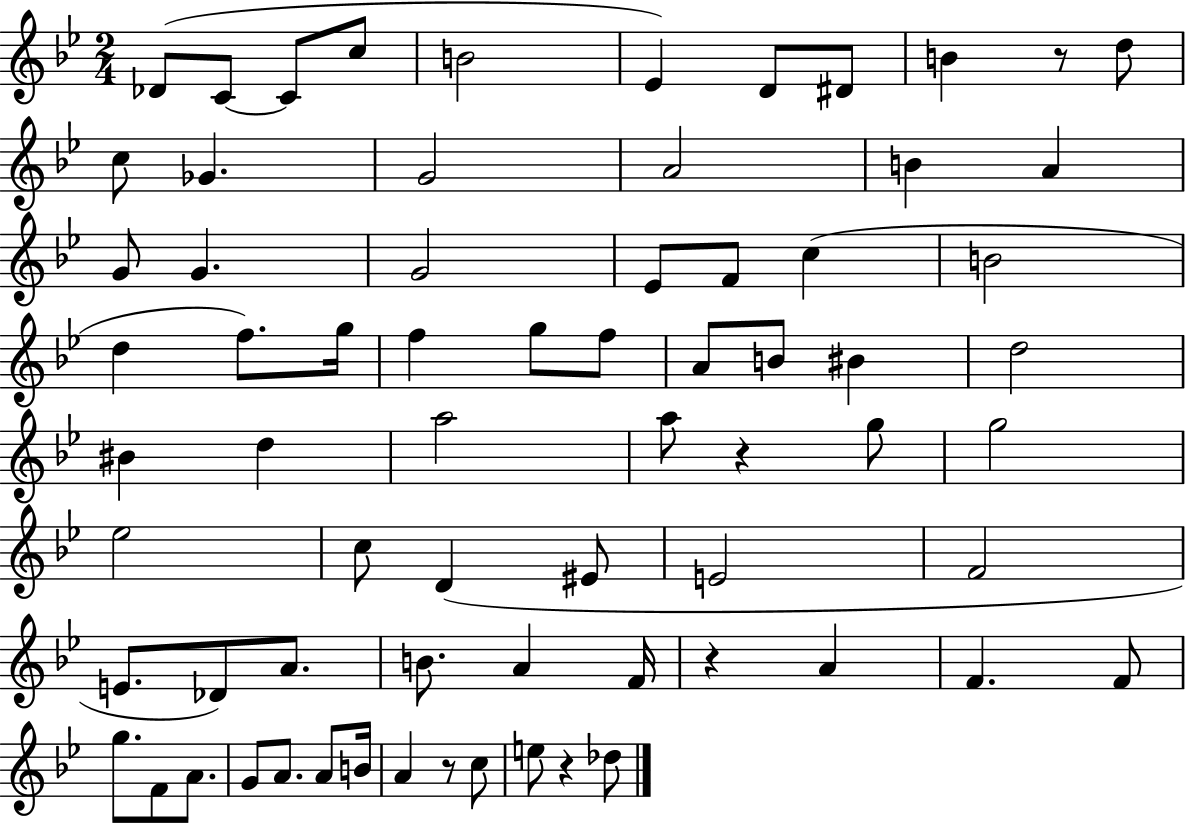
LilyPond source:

{
  \clef treble
  \numericTimeSignature
  \time 2/4
  \key bes \major
  des'8( c'8~ c'8 c''8 | b'2 | ees'4) d'8 dis'8 | b'4 r8 d''8 | \break c''8 ges'4. | g'2 | a'2 | b'4 a'4 | \break g'8 g'4. | g'2 | ees'8 f'8 c''4( | b'2 | \break d''4 f''8.) g''16 | f''4 g''8 f''8 | a'8 b'8 bis'4 | d''2 | \break bis'4 d''4 | a''2 | a''8 r4 g''8 | g''2 | \break ees''2 | c''8 d'4( eis'8 | e'2 | f'2 | \break e'8. des'8) a'8. | b'8. a'4 f'16 | r4 a'4 | f'4. f'8 | \break g''8. f'8 a'8. | g'8 a'8. a'8 b'16 | a'4 r8 c''8 | e''8 r4 des''8 | \break \bar "|."
}